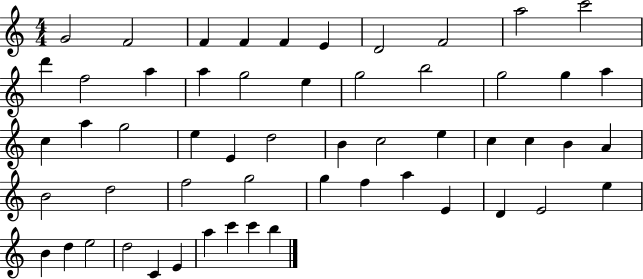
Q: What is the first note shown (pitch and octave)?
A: G4